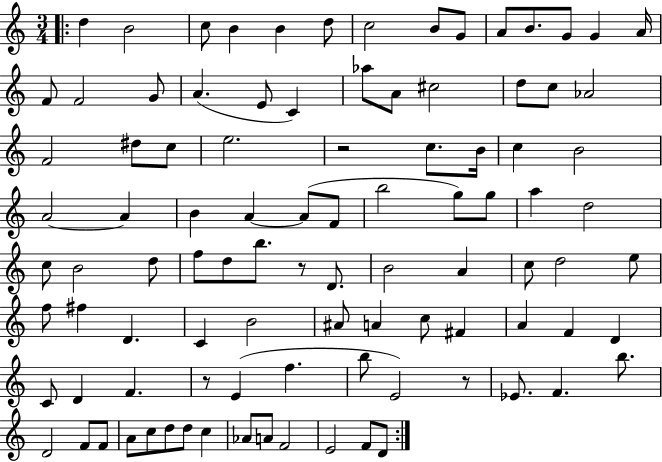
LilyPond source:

{
  \clef treble
  \numericTimeSignature
  \time 3/4
  \key c \major
  \repeat volta 2 { \bar ".|:" d''4 b'2 | c''8 b'4 b'4 d''8 | c''2 b'8 g'8 | a'8 b'8. g'8 g'4 a'16 | \break f'8 f'2 g'8 | a'4.( e'8 c'4) | aes''8 a'8 cis''2 | d''8 c''8 aes'2 | \break f'2 dis''8 c''8 | e''2. | r2 c''8. b'16 | c''4 b'2 | \break a'2~ a'4 | b'4 a'4~ a'8( f'8 | b''2 g''8) g''8 | a''4 d''2 | \break c''8 b'2 d''8 | f''8 d''8 b''8. r8 d'8. | b'2 a'4 | c''8 d''2 e''8 | \break f''8 fis''4 d'4. | c'4 b'2 | ais'8 a'4 c''8 fis'4 | a'4 f'4 d'4 | \break c'8 d'4 f'4. | r8 e'4( f''4. | b''8 e'2) r8 | ees'8. f'4. b''8. | \break d'2 f'8 f'8 | a'8 c''8 d''8 d''8 c''4 | aes'8 a'8 f'2 | e'2 f'8 d'8 | \break }
}